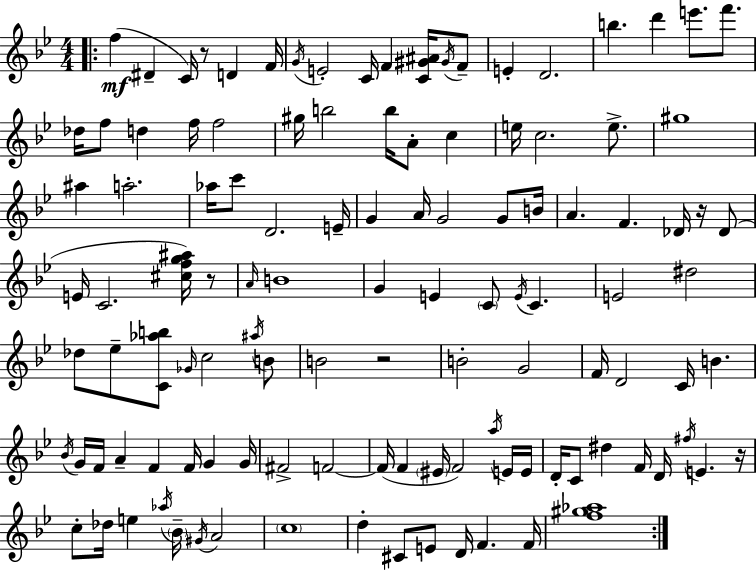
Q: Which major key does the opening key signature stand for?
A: Bb major